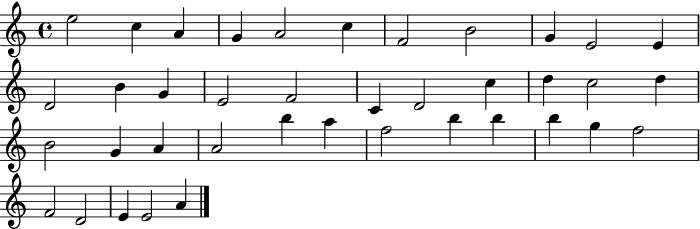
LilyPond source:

{
  \clef treble
  \time 4/4
  \defaultTimeSignature
  \key c \major
  e''2 c''4 a'4 | g'4 a'2 c''4 | f'2 b'2 | g'4 e'2 e'4 | \break d'2 b'4 g'4 | e'2 f'2 | c'4 d'2 c''4 | d''4 c''2 d''4 | \break b'2 g'4 a'4 | a'2 b''4 a''4 | f''2 b''4 b''4 | b''4 g''4 f''2 | \break f'2 d'2 | e'4 e'2 a'4 | \bar "|."
}